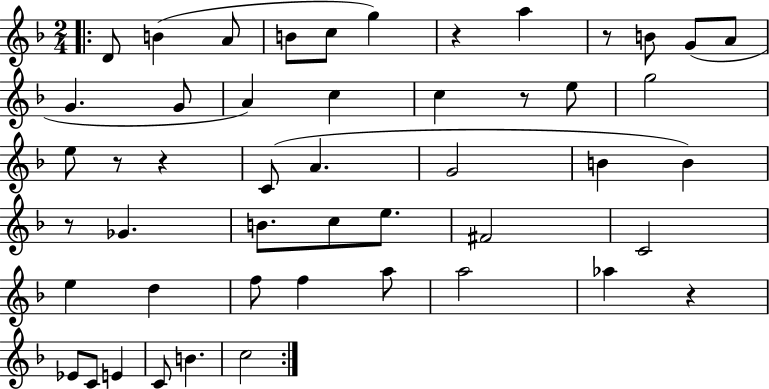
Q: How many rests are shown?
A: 7